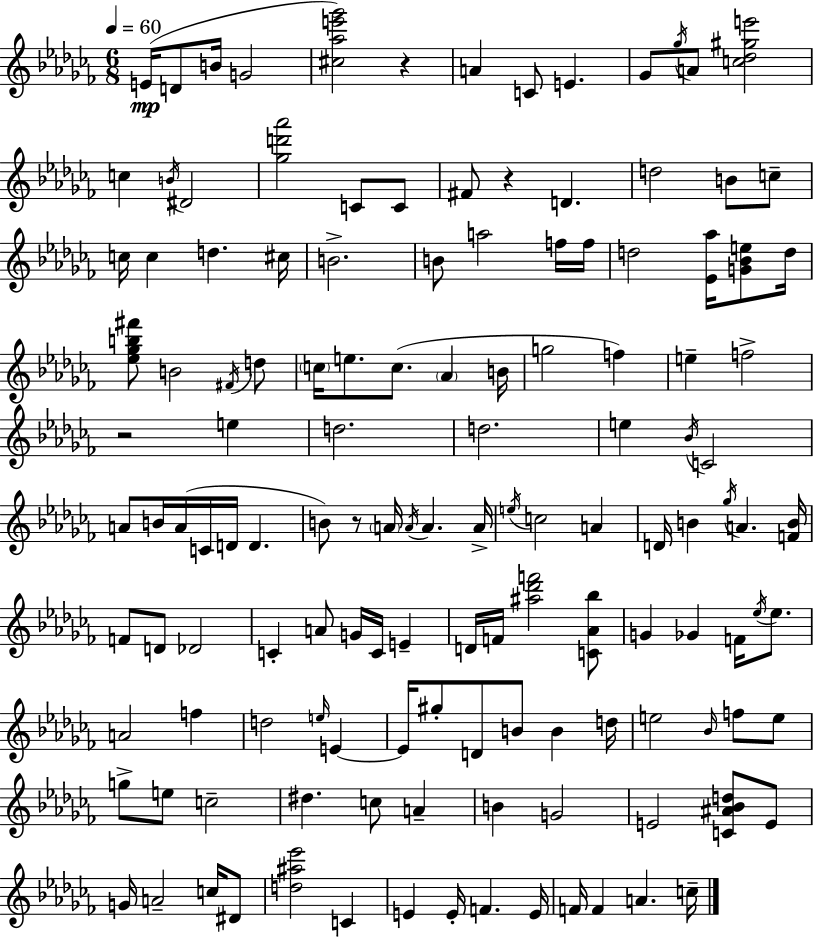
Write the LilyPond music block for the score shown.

{
  \clef treble
  \numericTimeSignature
  \time 6/8
  \key aes \minor
  \tempo 4 = 60
  e'16(\mp d'8 b'16 g'2 | <cis'' aes'' e''' ges'''>2) r4 | a'4 c'8 e'4. | ges'8 \acciaccatura { ges''16 } a'8 <c'' des'' gis'' e'''>2 | \break c''4 \acciaccatura { b'16 } dis'2 | <ges'' d''' aes'''>2 c'8 c'8 | fis'8 r4 d'4. | d''2 b'8 c''8-- | \break c''16 c''4 d''4. cis''16 | b'2.-> | b'8 a''2 f''16 f''16 | d''2 <ees' aes''>16 <g' bes' e''>8 d''16 | \break <ees'' ges'' b'' fis'''>8 b'2 \acciaccatura { fis'16 } d''8 | \parenthesize c''16 e''8. c''8.( \parenthesize aes'4 b'16 | g''2 f''4) | e''4-- f''2-> | \break r2 e''4 | d''2. | d''2. | e''4 \acciaccatura { bes'16 } c'2 | \break a'8 b'16 a'16( c'16 d'16 d'4. | b'8) r8 \parenthesize a'16 \acciaccatura { a'16 } a'4. a'16-> | \acciaccatura { e''16 } c''2 a'4 | d'16 b'4 \acciaccatura { ges''16 } a'4. <f' b'>16 | \break f'8 d'8 des'2 | c'4-. a'8 g'16 c'16 e'4-- | d'16 f'16 <ais'' des''' f'''>2 <c' aes' bes''>8 | g'4 ges'4 f'16 \acciaccatura { ees''16 } ees''8. | \break a'2 f''4 | d''2 \grace { e''16 } e'4~ | e'16 gis''8-. d'8 b'8 b'4 d''16 | e''2 \grace { bes'16 } f''8 e''8 | \break g''8-> e''8 c''2-- | dis''4. c''8 a'4-- | b'4 g'2 | e'2 <c' ais' bes' d''>8 e'8 | \break g'16 a'2-- c''16 dis'8 | <d'' ais'' ees'''>2 c'4 | e'4 e'16-. f'4. e'16 | f'16 f'4 a'4. c''16-- | \break \bar "|."
}